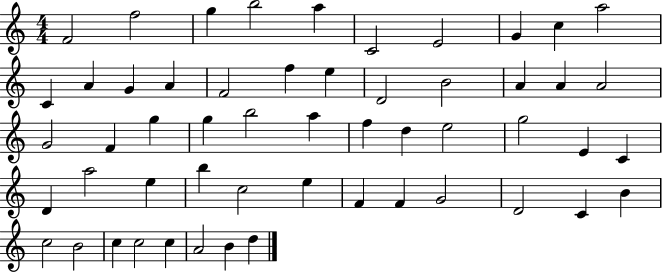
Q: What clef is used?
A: treble